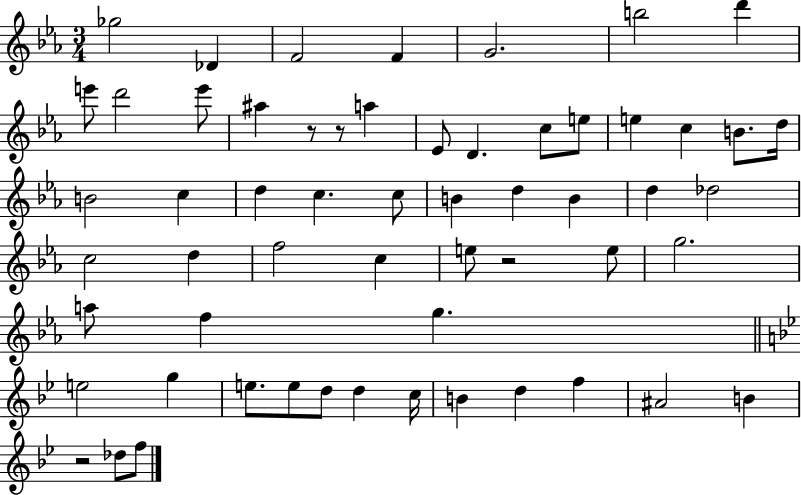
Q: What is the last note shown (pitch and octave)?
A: F5